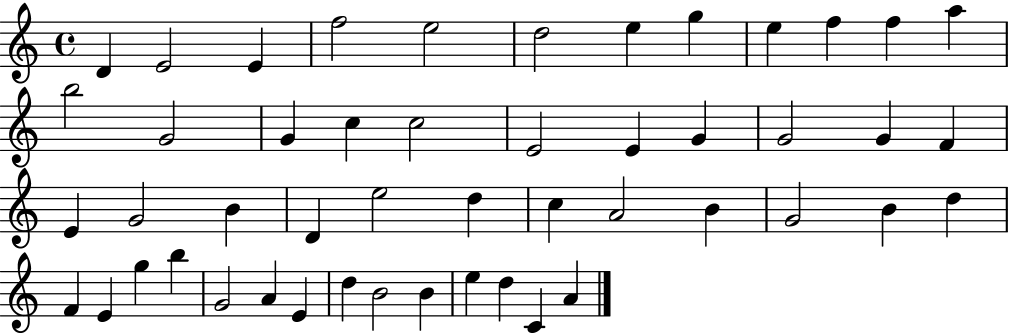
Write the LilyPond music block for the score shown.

{
  \clef treble
  \time 4/4
  \defaultTimeSignature
  \key c \major
  d'4 e'2 e'4 | f''2 e''2 | d''2 e''4 g''4 | e''4 f''4 f''4 a''4 | \break b''2 g'2 | g'4 c''4 c''2 | e'2 e'4 g'4 | g'2 g'4 f'4 | \break e'4 g'2 b'4 | d'4 e''2 d''4 | c''4 a'2 b'4 | g'2 b'4 d''4 | \break f'4 e'4 g''4 b''4 | g'2 a'4 e'4 | d''4 b'2 b'4 | e''4 d''4 c'4 a'4 | \break \bar "|."
}